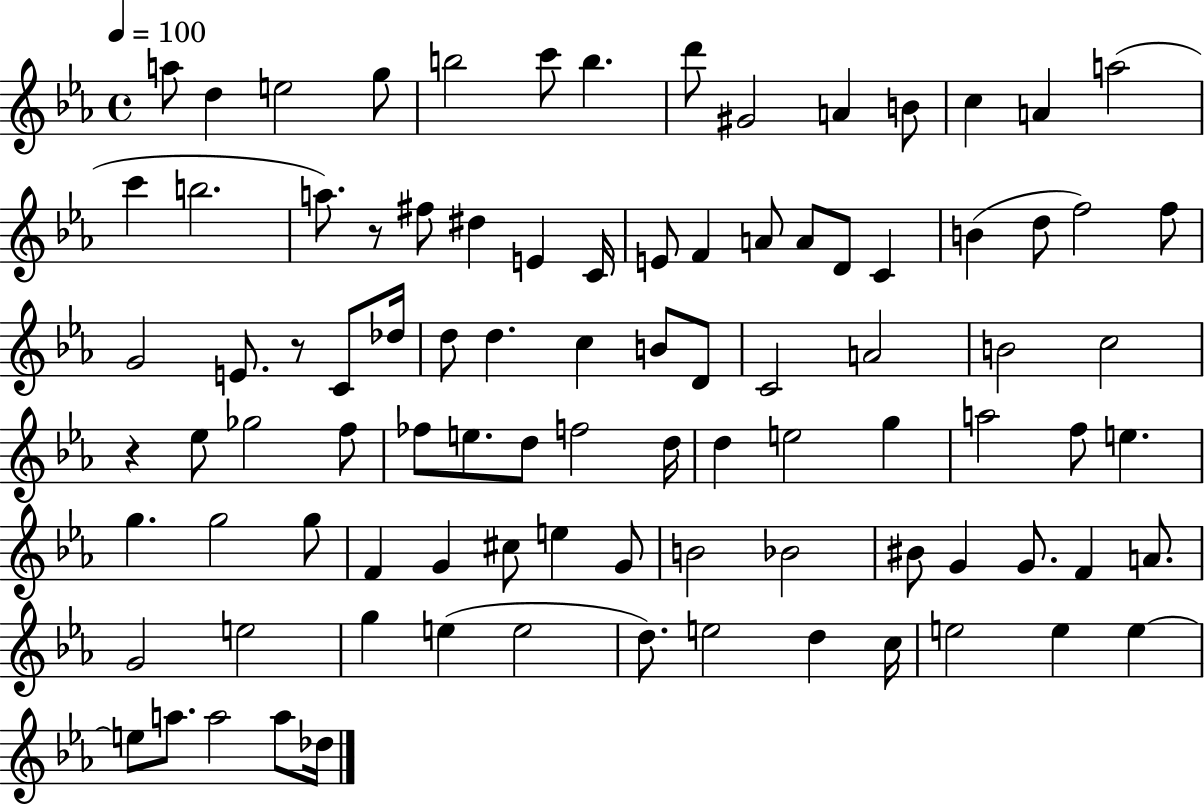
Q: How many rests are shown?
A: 3